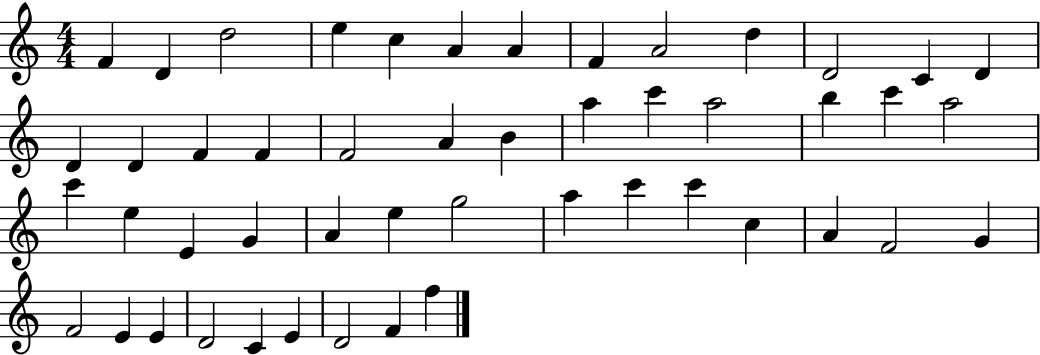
F4/q D4/q D5/h E5/q C5/q A4/q A4/q F4/q A4/h D5/q D4/h C4/q D4/q D4/q D4/q F4/q F4/q F4/h A4/q B4/q A5/q C6/q A5/h B5/q C6/q A5/h C6/q E5/q E4/q G4/q A4/q E5/q G5/h A5/q C6/q C6/q C5/q A4/q F4/h G4/q F4/h E4/q E4/q D4/h C4/q E4/q D4/h F4/q F5/q